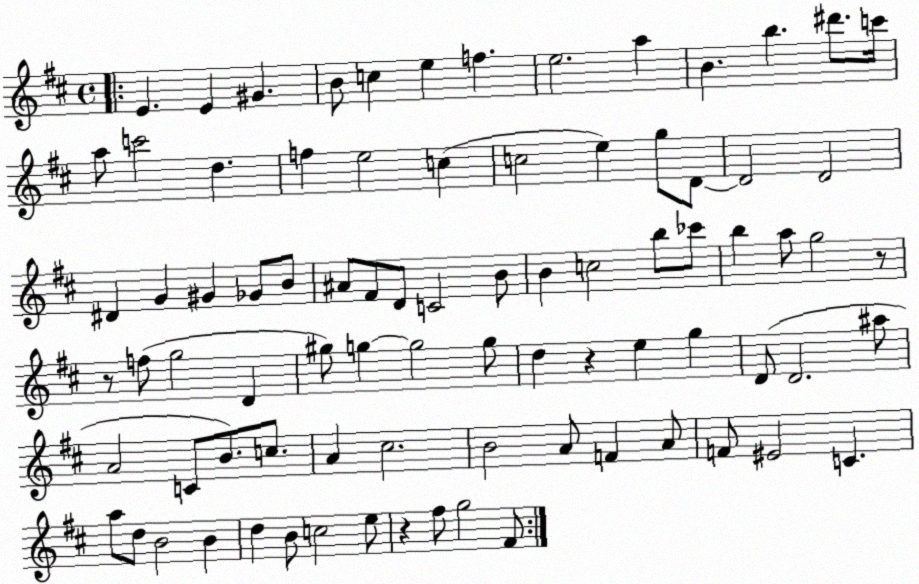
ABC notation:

X:1
T:
M:C
L:1/8
K:D
|: E3 E2 ^G3 | B =c2 e2 =f3 | e6 a2 | B3 b3 ^d'3/2 =c'/2 |
a =c'4 d3 | =f2 e4 (=c2 | =c4 e2) g D- | D4 D4 |
^D2 G2 ^G2 _G B | ^A F D =C4 B | B2 =c4 b _c' | b2 a g4 z |
z (=f g4 D2 | ^g) =g2- =g4 =g | d2 z2 e2 g2 | (D D6 ^a |
A4 =C B3/2) =c3/2 | A2 c6 | B4 A =F2 A | =F ^E4 =C3 |
a d B4 B2 | d2 B =c4 e | z2 f g4 F :|